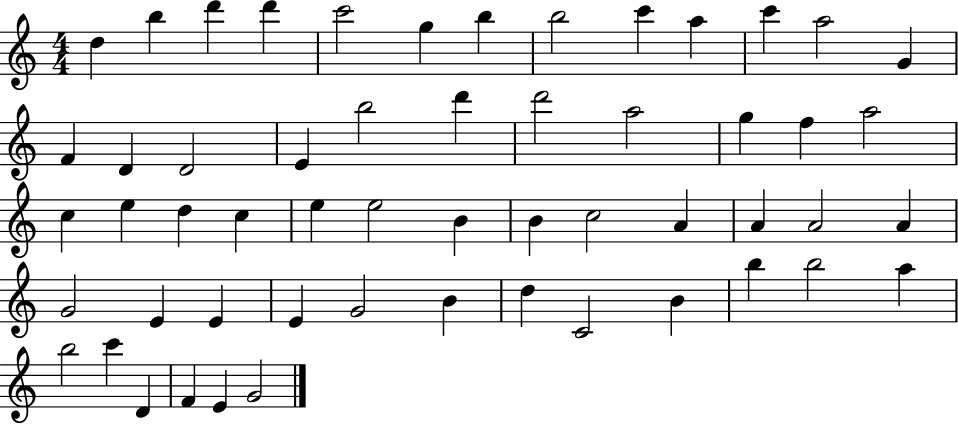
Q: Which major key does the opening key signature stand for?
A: C major